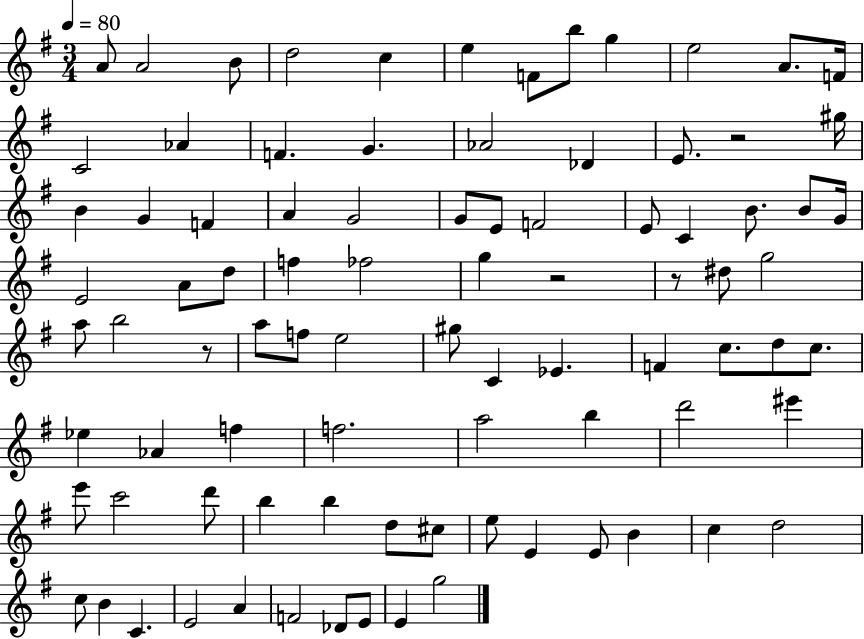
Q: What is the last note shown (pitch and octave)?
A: G5